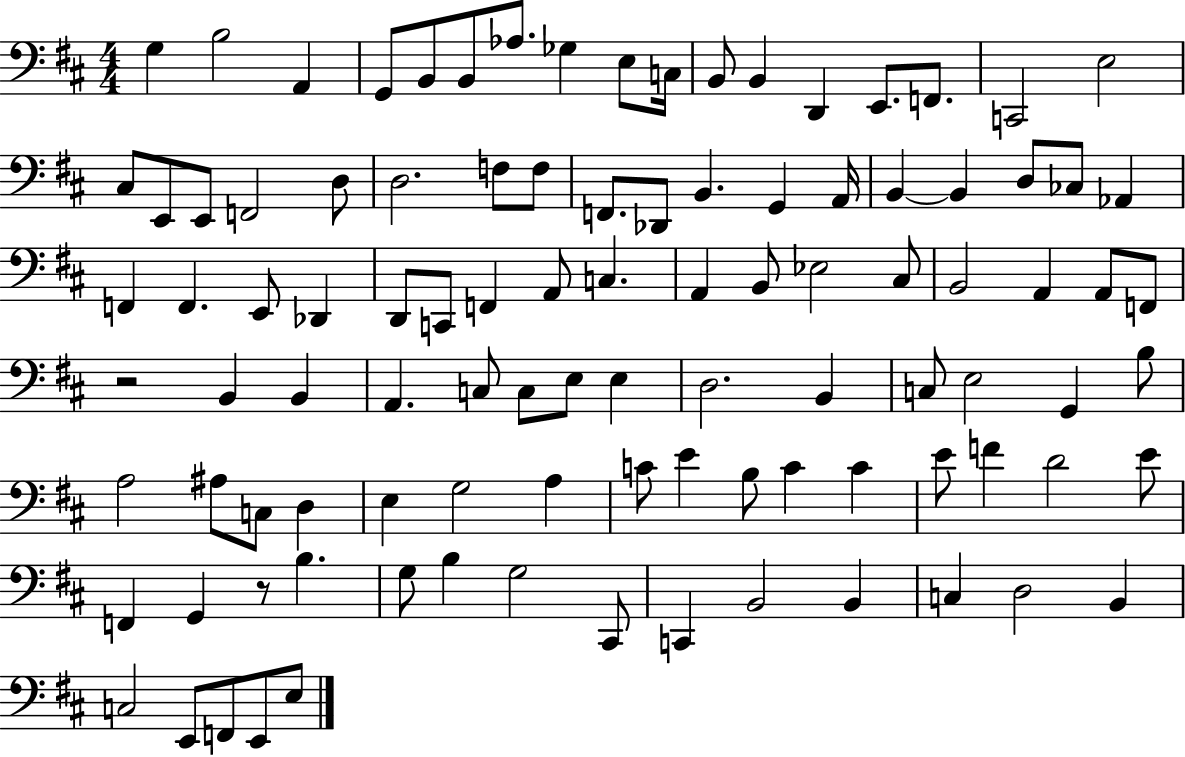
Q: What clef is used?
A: bass